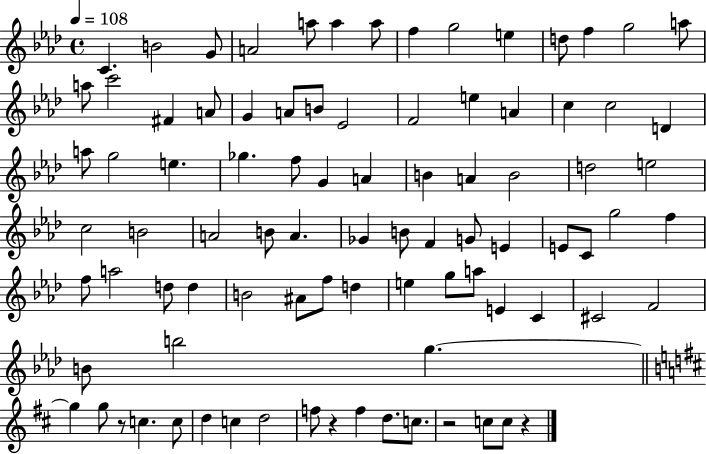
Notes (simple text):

C4/q. B4/h G4/e A4/h A5/e A5/q A5/e F5/q G5/h E5/q D5/e F5/q G5/h A5/e A5/e C6/h F#4/q A4/e G4/q A4/e B4/e Eb4/h F4/h E5/q A4/q C5/q C5/h D4/q A5/e G5/h E5/q. Gb5/q. F5/e G4/q A4/q B4/q A4/q B4/h D5/h E5/h C5/h B4/h A4/h B4/e A4/q. Gb4/q B4/e F4/q G4/e E4/q E4/e C4/e G5/h F5/q F5/e A5/h D5/e D5/q B4/h A#4/e F5/e D5/q E5/q G5/e A5/e E4/q C4/q C#4/h F4/h B4/e B5/h G5/q. G5/q G5/e R/e C5/q. C5/e D5/q C5/q D5/h F5/e R/q F5/q D5/e. C5/e. R/h C5/e C5/e R/q